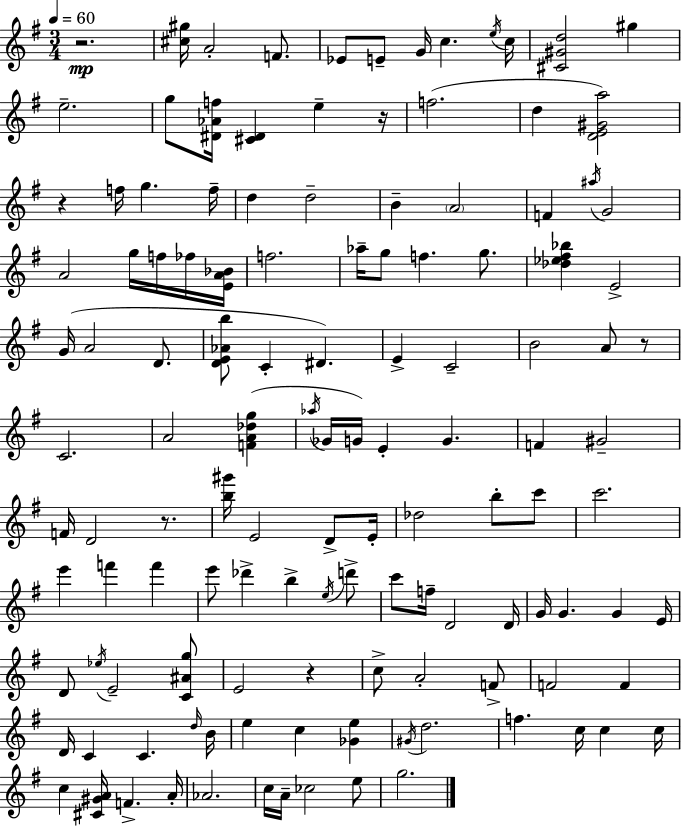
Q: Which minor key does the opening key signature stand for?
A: E minor